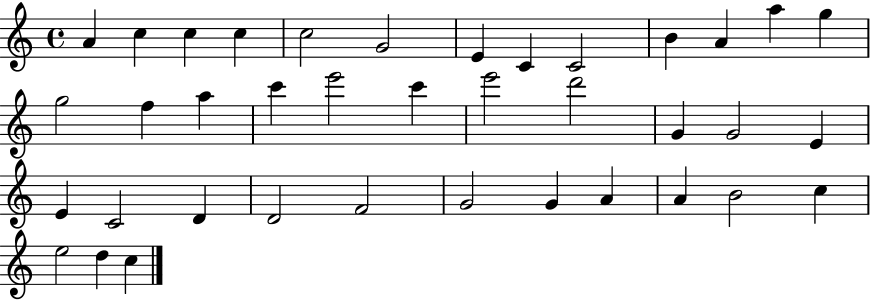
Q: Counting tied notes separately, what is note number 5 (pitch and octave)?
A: C5